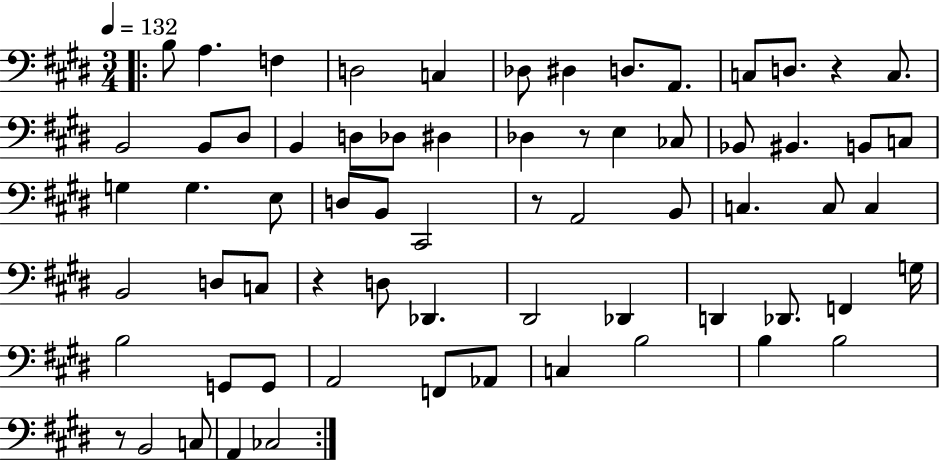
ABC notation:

X:1
T:
M:3/4
L:1/8
Q:1/4=132
K:E clef=bass
|: B, A,3 =F,2 | =D,4 =C,2 | _D, ^D,2 =D,3/2 A,,3/2 | =C, =D,3/2 z2 =C,3/2 |
B,,4 B,, D, | B,,2 =D, _D, ^D,2 | _D,2 z E,2 _C, | _B,, ^B,,3 =B,, =C, |
=G,2 =G,3 E, | =D, B,, C,,4 | z A,,4 B,, | =C,3 =C, =C,2 |
B,,4 =D, =C, | z2 =D, _D,,3 | D,,4 _D,,2 | =D,,2 _D,,3/2 =F,,2 =G,/2 |
B,4 =G,, =G,, | A,,4 =F,, _A,, | =C,2 B,4 | B,2 B,4 |
z B,,4 =C, | A,,2 _C,4 :|